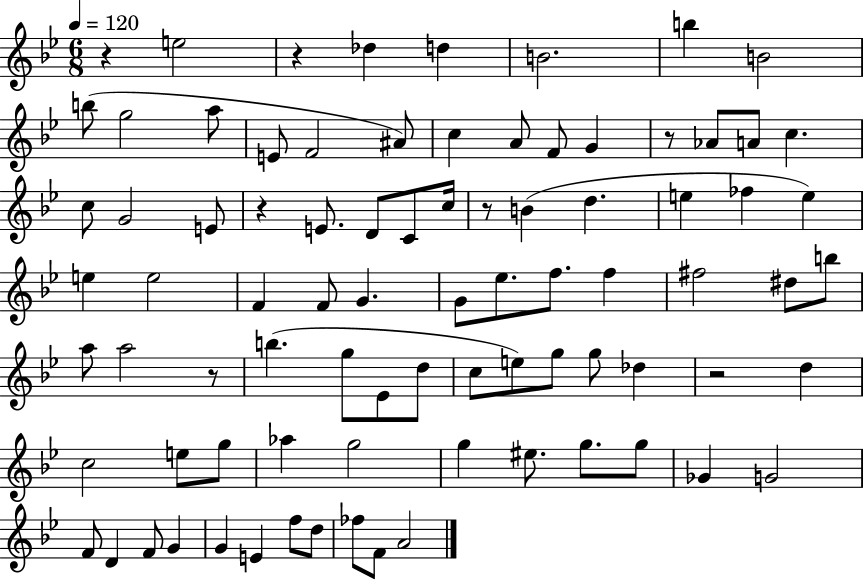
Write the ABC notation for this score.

X:1
T:
M:6/8
L:1/8
Q:1/4=120
K:Bb
z2 =e4 | z2 _d2 =d2 | =B6 | =b2 =B4 |
(=b g4 a | =E F4 ^A) | c2 A F G2 | z _A =A c3 |
c G4 =E | z2 =E3/2 D C c/2 | z (=B2 d3 | =e2 _f2 =e2) |
=e2 =e4 | F2 F G3 | G e3/2 f3/2 f2 | ^f4 ^d =b |
a a4 z | (=b3 g E d | c =e) g g _d2 | z4 d2 |
c4 =e g | _a2 g4 | g2 ^e3/2 g3/2 g | _G2 =G4 |
F D2 F G2 | G2 =E2 f d | _f =F A4 |]